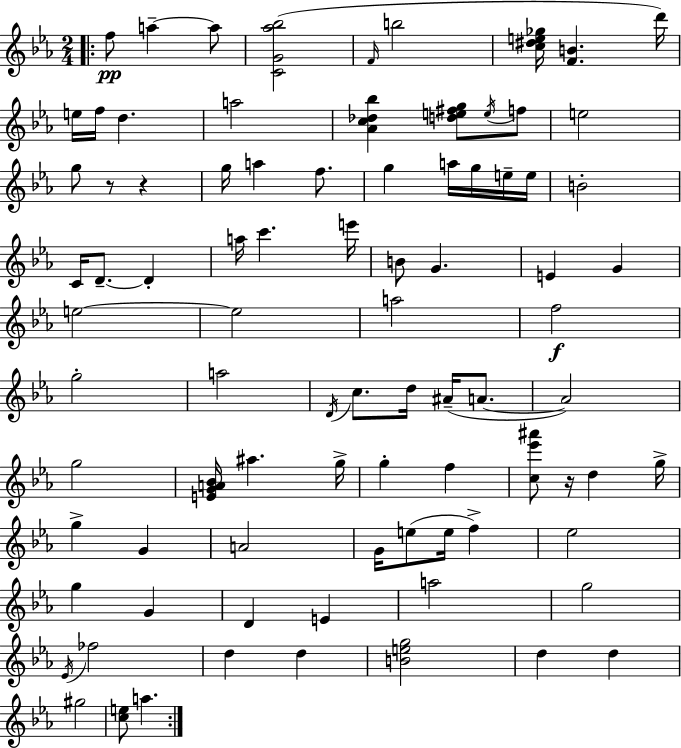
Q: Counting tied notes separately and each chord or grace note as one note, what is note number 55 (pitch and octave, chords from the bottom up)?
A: G5